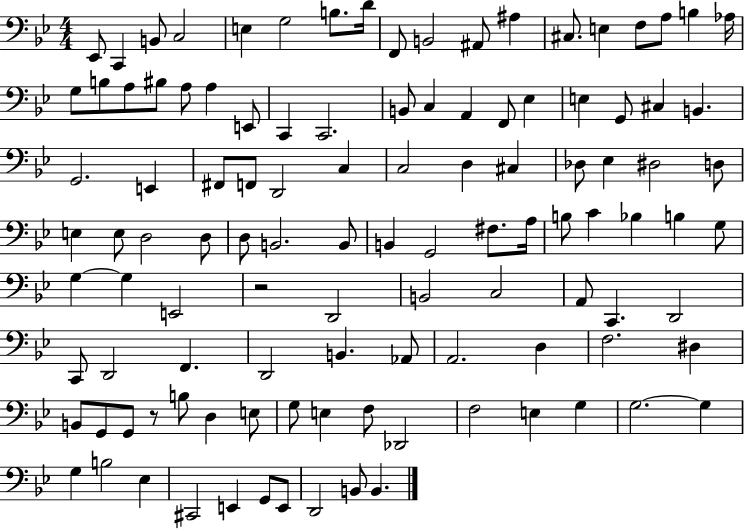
{
  \clef bass
  \numericTimeSignature
  \time 4/4
  \key bes \major
  ees,8 c,4 b,8 c2 | e4 g2 b8. d'16 | f,8 b,2 ais,8 ais4 | cis8. e4 f8 a8 b4 aes16 | \break g8 b8 a8 bis8 a8 a4 e,8 | c,4 c,2. | b,8 c4 a,4 f,8 ees4 | e4 g,8 cis4 b,4. | \break g,2. e,4 | fis,8 f,8 d,2 c4 | c2 d4 cis4 | des8 ees4 dis2 d8 | \break e4 e8 d2 d8 | d8 b,2. b,8 | b,4 g,2 fis8. a16 | b8 c'4 bes4 b4 g8 | \break g4~ g4 e,2 | r2 d,2 | b,2 c2 | a,8 c,4. d,2 | \break c,8 d,2 f,4. | d,2 b,4. aes,8 | a,2. d4 | f2. dis4 | \break b,8 g,8 g,8 r8 b8 d4 e8 | g8 e4 f8 des,2 | f2 e4 g4 | g2.~ g4 | \break g4 b2 ees4 | cis,2 e,4 g,8 e,8 | d,2 b,8 b,4. | \bar "|."
}